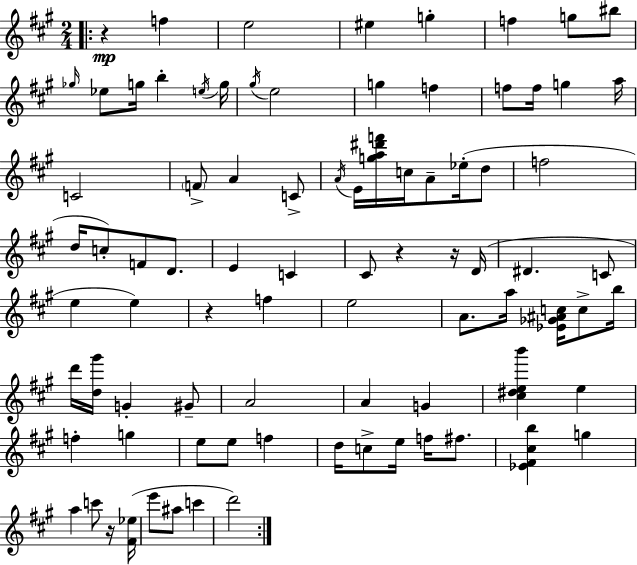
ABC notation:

X:1
T:
M:2/4
L:1/8
K:A
|: !mp!z2 =f2 | e4 | ^e2 .=g2 | =f2 =g ^b |
{_g/2} _e =g/2 .b2 {/=e/2} =g/2 | {/g/2} e4 | =g2 =f2 | =f =f/2 =g2 a/2 |
=C4 | !accent!=F A2 !accent!=C | {/A/2} E/2 [=ga^d'=f']/2 =c/2 !tenuto!A (._e/2 =d | =f4 |
d/2 .=c) =F D3/2 | E2 =C2 | C z2 z/2 (D/2 | ^D3 =C |
e2 e2) | z2 =f2 | e4 | A3/2 a/2 [_E_G^A=c]/2 !accent!=c b/2 |
d'/2 [dg']/2 .=G2 !tenuto!^G | A4 | A2 =G2 | [c^deb']2 e2 |
.=f2 =g2 | e e =f2 | d/2 !accent!=c e/2 =f/2 ^f3/2 | [_EFcb]2 =g2 |
a2 =c' z/2 ([F_e]/2 | e' ^a =c'2 | d'4) :|